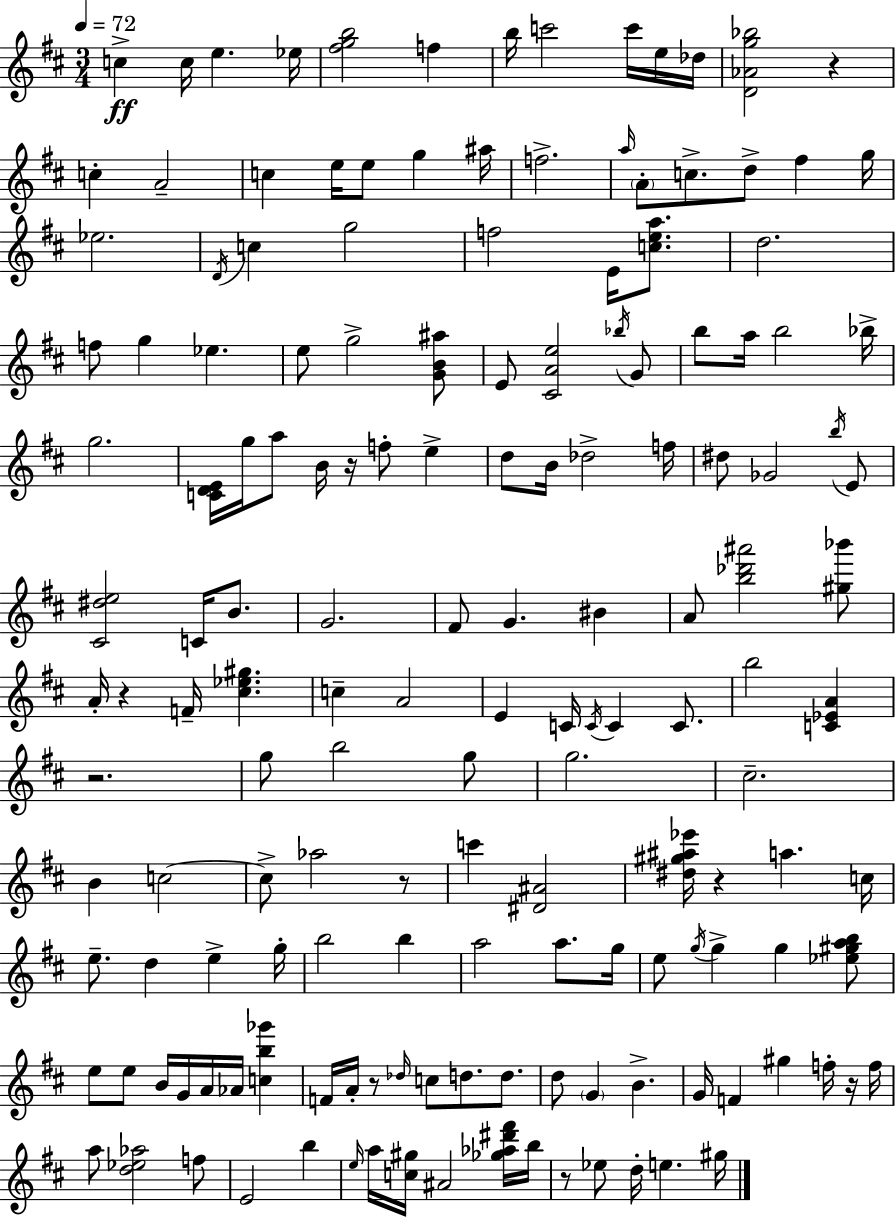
C5/q C5/s E5/q. Eb5/s [F#5,G5,B5]/h F5/q B5/s C6/h C6/s E5/s Db5/s [D4,Ab4,G5,Bb5]/h R/q C5/q A4/h C5/q E5/s E5/e G5/q A#5/s F5/h. {A5/s} A4/e C5/e. D5/e F#5/q G5/s Eb5/h. {D4/s} C5/q G5/h F5/h E4/s [C5,E5,A5]/e. D5/h. F5/e G5/q Eb5/q. E5/e G5/h [G4,B4,A#5]/e E4/e [C#4,A4,E5]/h {Bb5/s} G4/e B5/e A5/s B5/h Bb5/s G5/h. [C4,D4,E4]/s G5/s A5/e B4/s R/s F5/e E5/q D5/e B4/s Db5/h F5/s D#5/e Gb4/h {B5/s} E4/e [C#4,D#5,E5]/h C4/s B4/e. G4/h. F#4/e G4/q. B#4/q A4/e [B5,Db6,A#6]/h [G#5,Bb6]/e A4/s R/q F4/s [C#5,Eb5,G#5]/q. C5/q A4/h E4/q C4/s {C4/s} C4/q C4/e. B5/h [C4,Eb4,A4]/q R/h. G5/e B5/h G5/e G5/h. C#5/h. B4/q C5/h C5/e Ab5/h R/e C6/q [D#4,A#4]/h [D#5,G#5,A#5,Eb6]/s R/q A5/q. C5/s E5/e. D5/q E5/q G5/s B5/h B5/q A5/h A5/e. G5/s E5/e {G5/s} G5/q G5/q [Eb5,G#5,A5,B5]/e E5/e E5/e B4/s G4/s A4/s Ab4/s [C5,B5,Gb6]/q F4/s A4/s R/e {Db5/s} C5/e D5/e. D5/e. D5/e G4/q B4/q. G4/s F4/q G#5/q F5/s R/s F5/s A5/e [D5,Eb5,Ab5]/h F5/e E4/h B5/q {E5/s} A5/s [C5,G#5]/s A#4/h [Gb5,Ab5,D#6,F#6]/s B5/s R/e Eb5/e D5/s E5/q. G#5/s